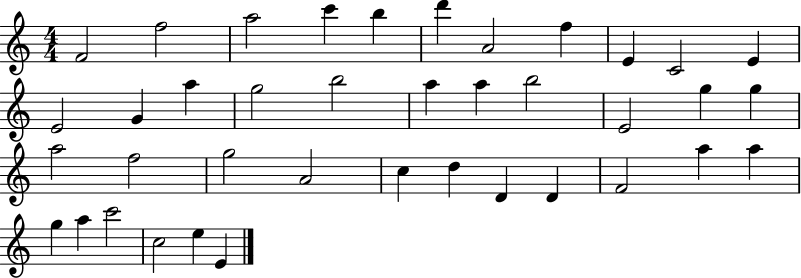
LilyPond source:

{
  \clef treble
  \numericTimeSignature
  \time 4/4
  \key c \major
  f'2 f''2 | a''2 c'''4 b''4 | d'''4 a'2 f''4 | e'4 c'2 e'4 | \break e'2 g'4 a''4 | g''2 b''2 | a''4 a''4 b''2 | e'2 g''4 g''4 | \break a''2 f''2 | g''2 a'2 | c''4 d''4 d'4 d'4 | f'2 a''4 a''4 | \break g''4 a''4 c'''2 | c''2 e''4 e'4 | \bar "|."
}